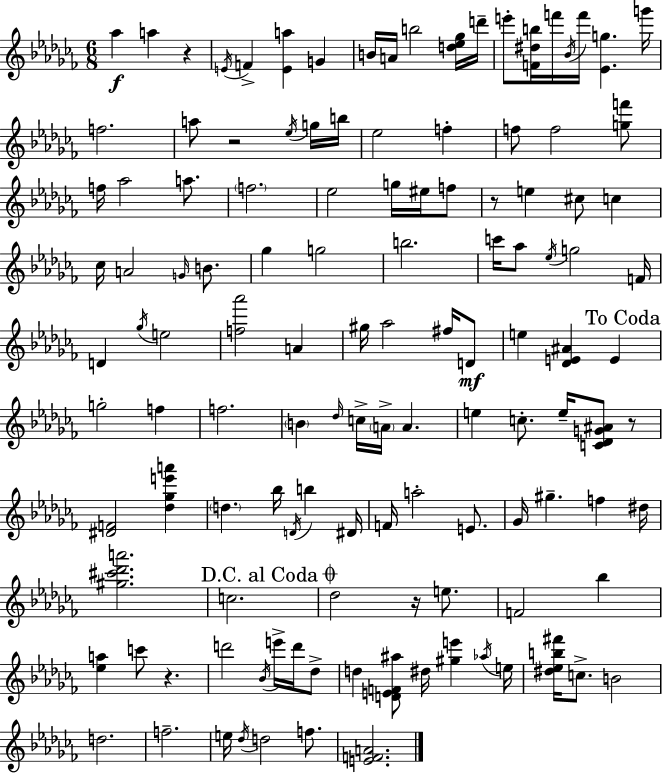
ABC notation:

X:1
T:
M:6/8
L:1/8
K:Abm
!f!a2 =a2 z2 | {/=E/2} !accent!=F2 [=E=a]2 =G2 | =B/2 =A/2 =b4 [=deg]/2 !tenuto!=d'/2 | .=e' [=F^d=b]/2 =f'/2 {/_B/2} =f'/2 [_E=g]3 =g'/2 |
=f6 | =a z4 {/e/2} =g/2 =b/2 | e4 .=f2 | =f =f4 [=g=f'] |
=f/2 a4 =a3/2 | =f6 | e4 =g/2 ^e/2 =f | z =e2 ^c =c2 |
c/2 =A4 {=G/2} =B3/2 | g2 =g4 | =b6 | =c'/2 a {/e/2} =g4 =F/2 |
=D2 {/g/2} =e4 | [=fa']4 =A2 | ^g/2 a4 ^f/2 !mf!=D | =e2 [D=E^A]2 =E2 "^To Coda"|
.=g4 =f2 | =f6 | =B2 {d/2} !accent!=c/2 !accent!=A/2 =A3 | =e2 .=c3/2 !tenuto!=e/2 [=CD=G^A] z |
[^D=F]4 [_dg=e'=a']2 | =d3 b/2 {/=D/2} =b2 ^D/2 | =F/2 .=a4 =E3/2 | G/2 !tenuto!^g3 =f2 ^d/2 |
[^g^c'd'=a']6 | =c6 "^D.C. al Coda"| !coda!d4 z/2 =e3/2 | =F4 b2 |
[e=a]2 =c' z3 | =d'4 {/B/2} !accent!=e'/2 =d'/2 !accent!_d | =d2 [=D=E=F^a] ^d/2 [^g=e']2 {/_a/2} =e/2 | [^de=b^f']/2 !accent!=c3/2 =B4 |
=d6 | !tenuto!=f6 | =e/2 {/d/2} =d4 =f3/2 | [=E=F=A]6 |]